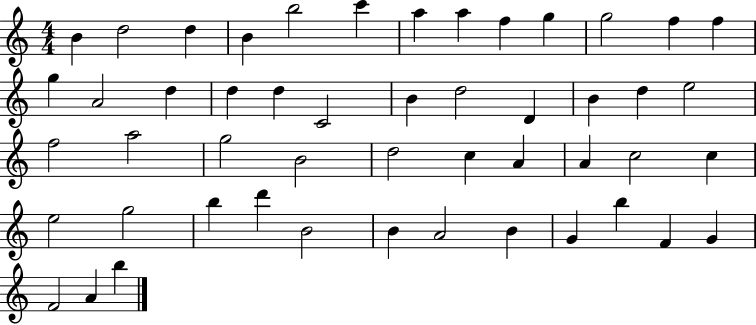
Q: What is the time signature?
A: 4/4